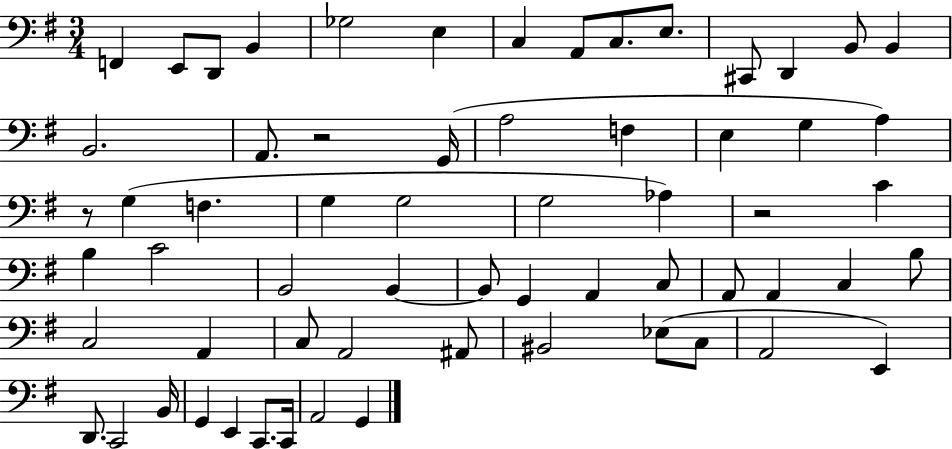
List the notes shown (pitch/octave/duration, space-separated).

F2/q E2/e D2/e B2/q Gb3/h E3/q C3/q A2/e C3/e. E3/e. C#2/e D2/q B2/e B2/q B2/h. A2/e. R/h G2/s A3/h F3/q E3/q G3/q A3/q R/e G3/q F3/q. G3/q G3/h G3/h Ab3/q R/h C4/q B3/q C4/h B2/h B2/q B2/e G2/q A2/q C3/e A2/e A2/q C3/q B3/e C3/h A2/q C3/e A2/h A#2/e B#2/h Eb3/e C3/e A2/h E2/q D2/e. C2/h B2/s G2/q E2/q C2/e. C2/s A2/h G2/q